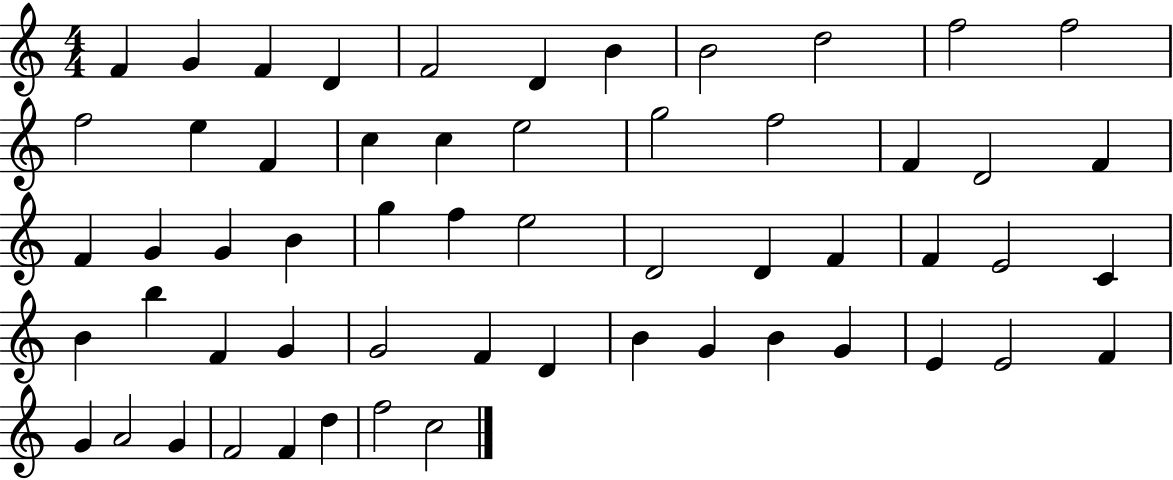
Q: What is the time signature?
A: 4/4